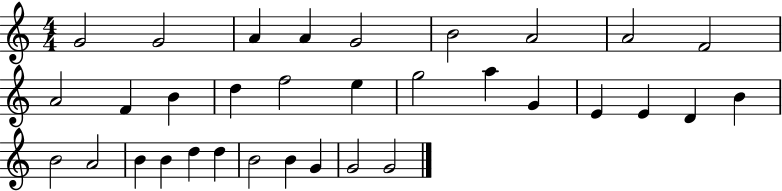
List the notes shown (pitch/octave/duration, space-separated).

G4/h G4/h A4/q A4/q G4/h B4/h A4/h A4/h F4/h A4/h F4/q B4/q D5/q F5/h E5/q G5/h A5/q G4/q E4/q E4/q D4/q B4/q B4/h A4/h B4/q B4/q D5/q D5/q B4/h B4/q G4/q G4/h G4/h